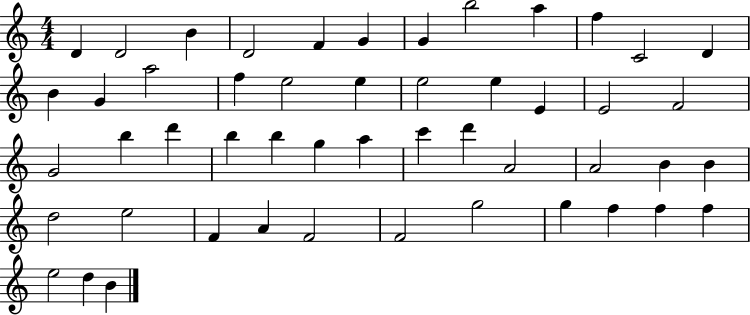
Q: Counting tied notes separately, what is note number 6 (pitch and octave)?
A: G4